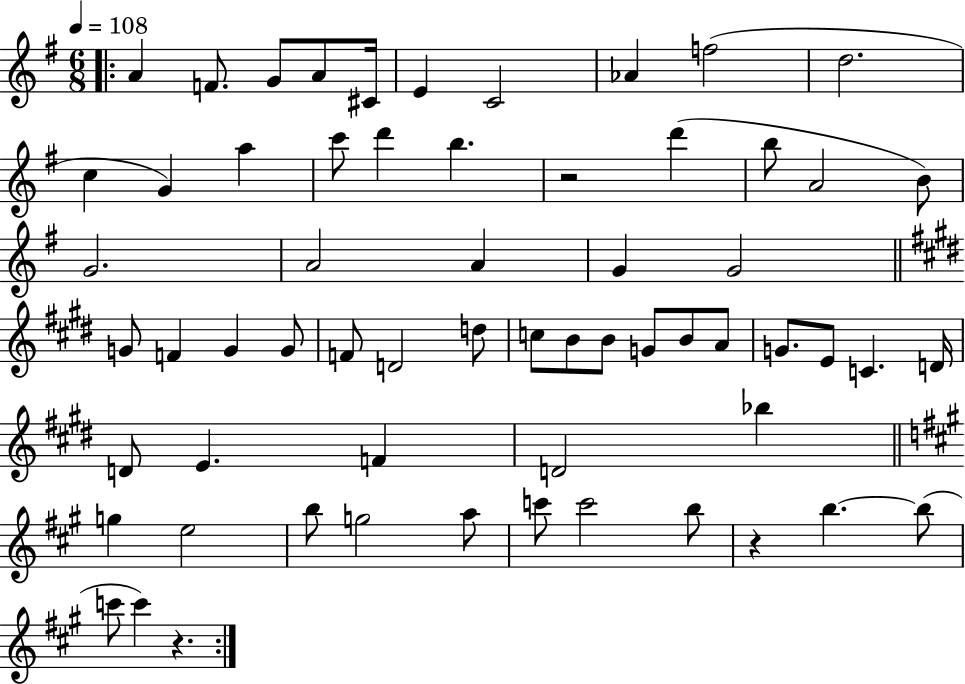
A4/q F4/e. G4/e A4/e C#4/s E4/q C4/h Ab4/q F5/h D5/h. C5/q G4/q A5/q C6/e D6/q B5/q. R/h D6/q B5/e A4/h B4/e G4/h. A4/h A4/q G4/q G4/h G4/e F4/q G4/q G4/e F4/e D4/h D5/e C5/e B4/e B4/e G4/e B4/e A4/e G4/e. E4/e C4/q. D4/s D4/e E4/q. F4/q D4/h Bb5/q G5/q E5/h B5/e G5/h A5/e C6/e C6/h B5/e R/q B5/q. B5/e C6/e C6/q R/q.